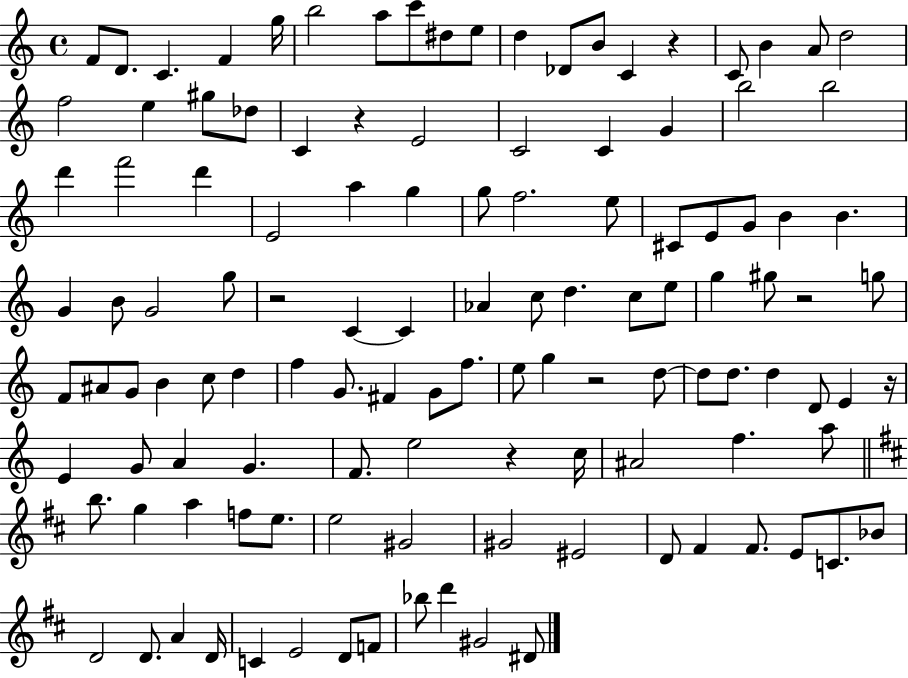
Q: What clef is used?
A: treble